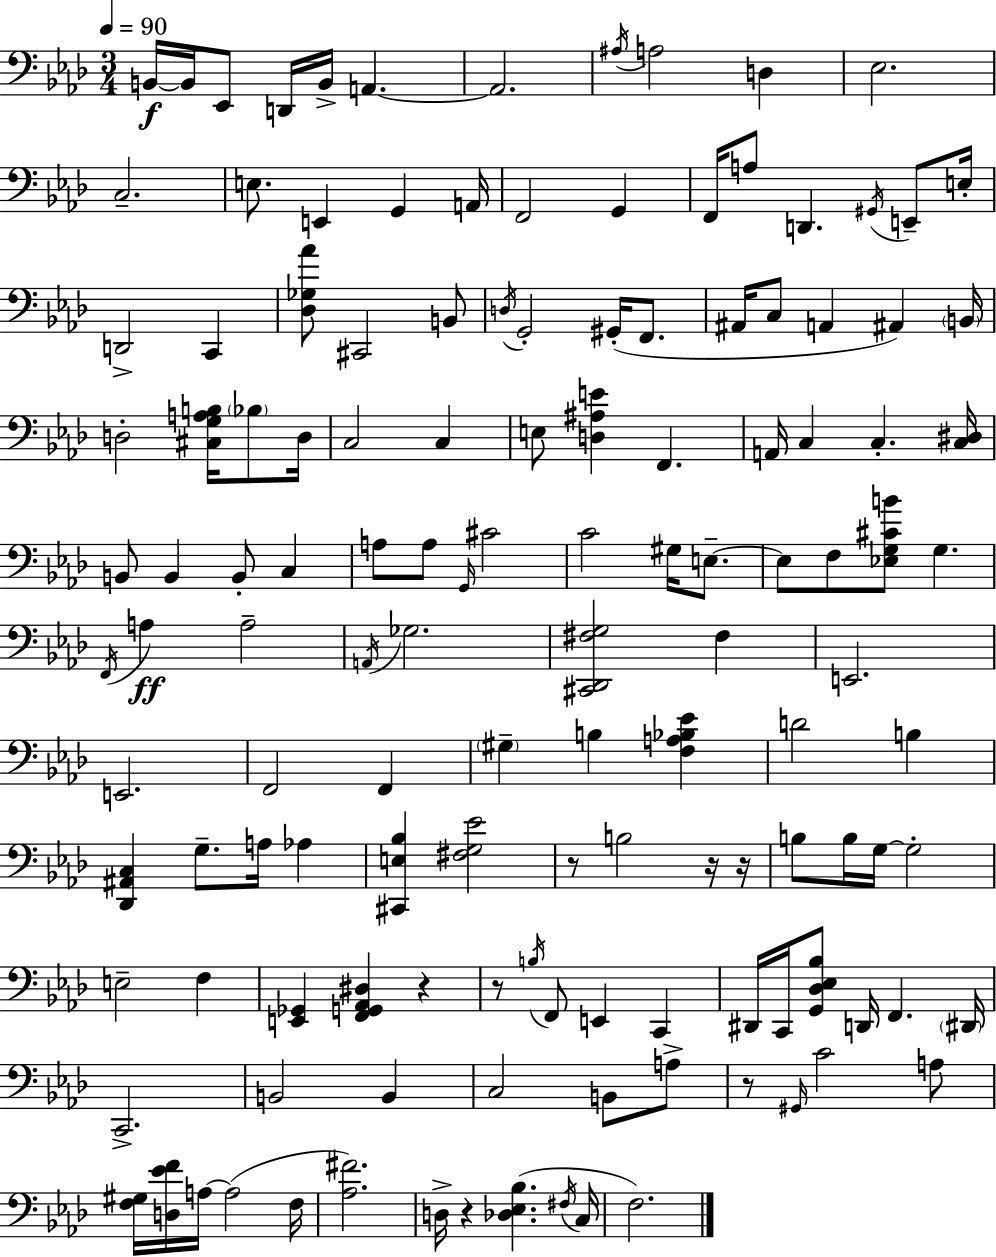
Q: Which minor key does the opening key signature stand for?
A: F minor